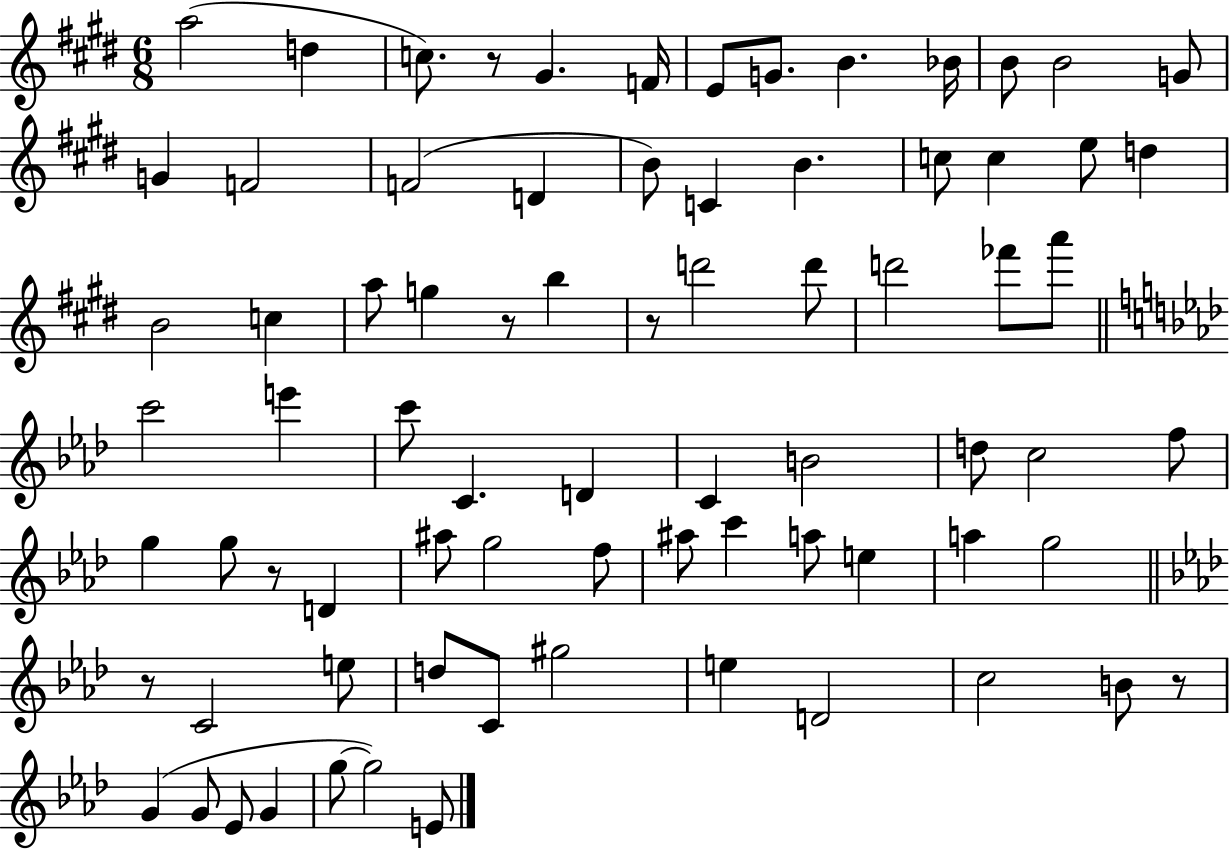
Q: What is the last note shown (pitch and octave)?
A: E4